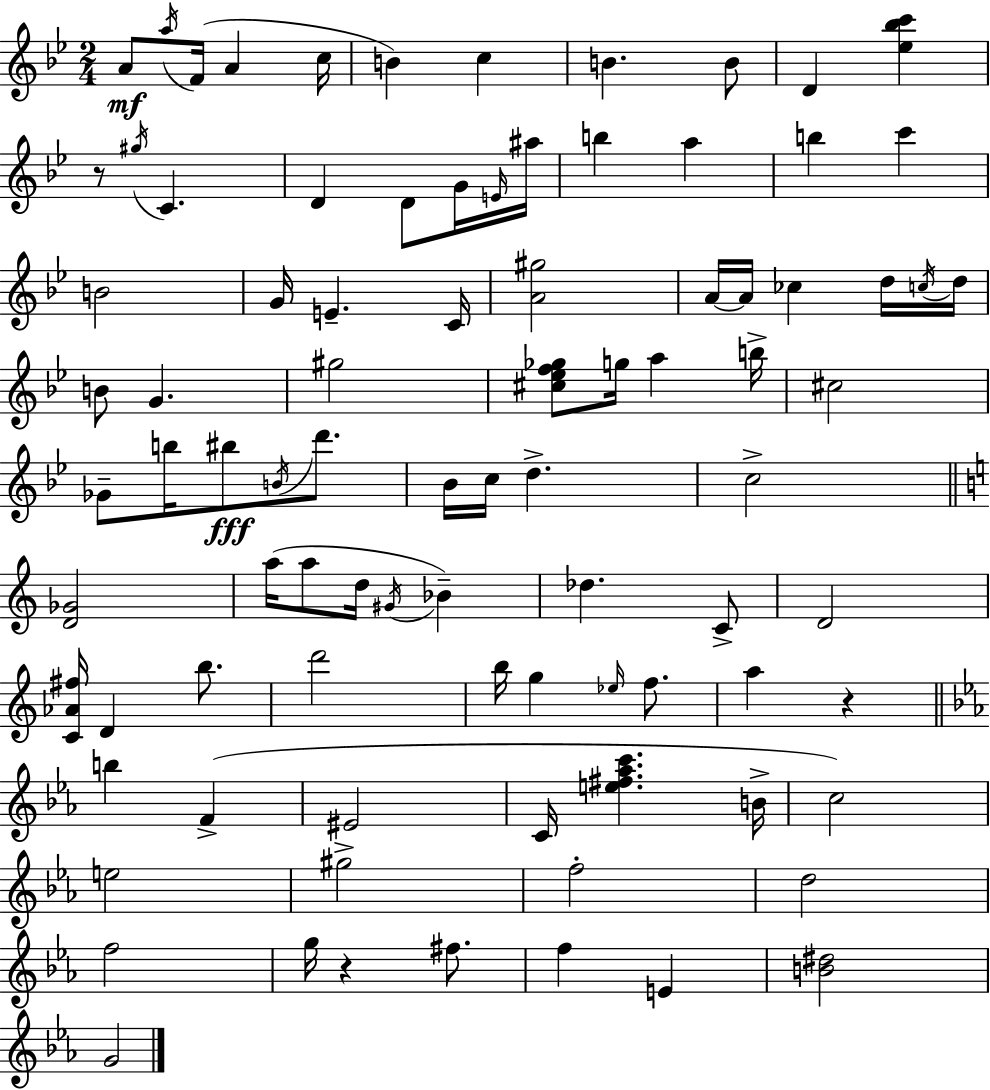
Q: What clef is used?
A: treble